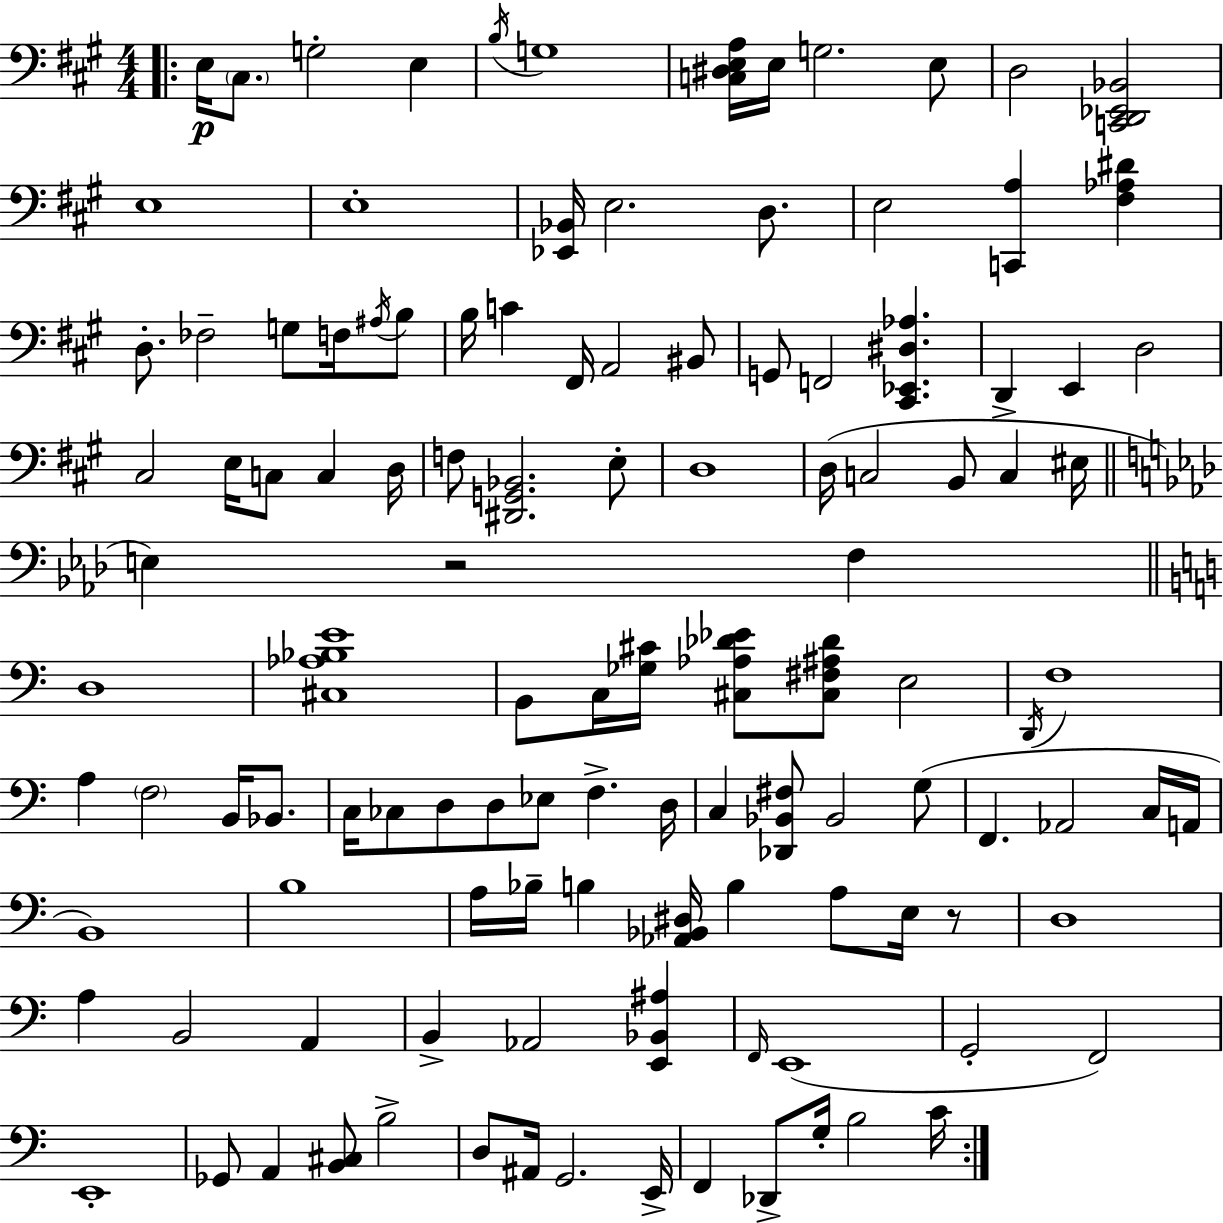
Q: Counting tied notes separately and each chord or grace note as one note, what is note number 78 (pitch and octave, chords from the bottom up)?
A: G3